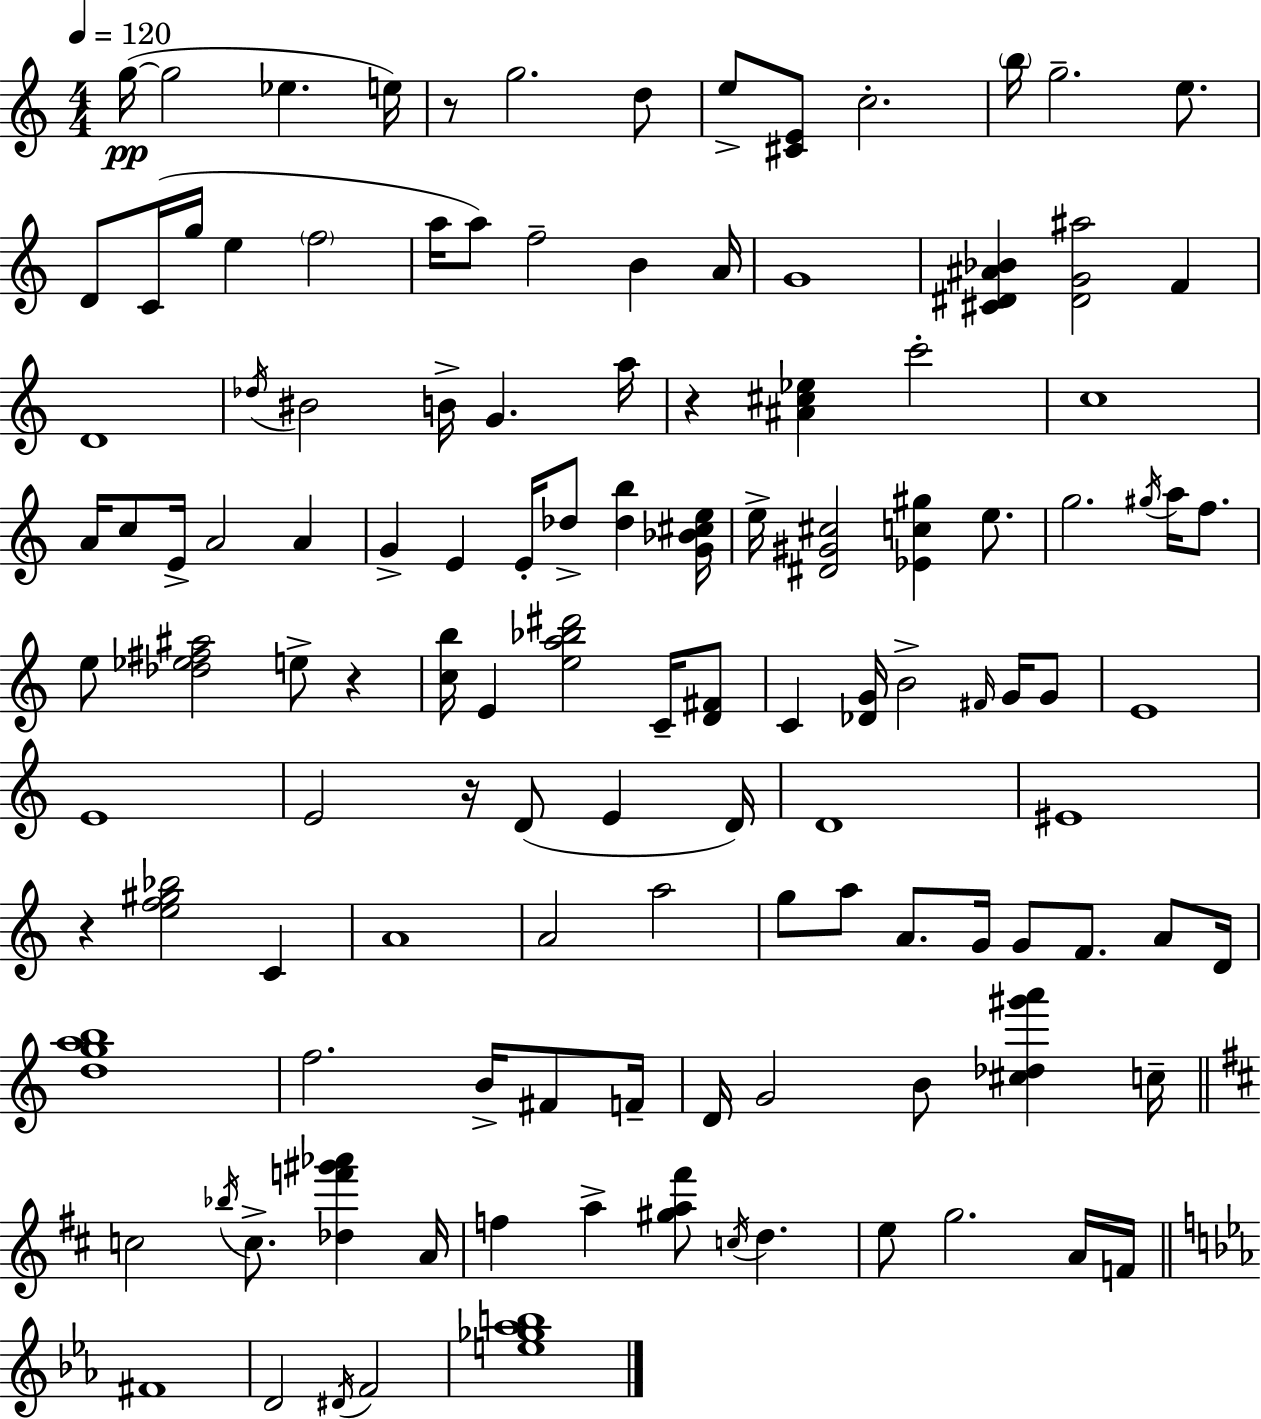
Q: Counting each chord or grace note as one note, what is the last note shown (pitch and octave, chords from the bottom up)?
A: [E5,Gb5,Ab5,B5]